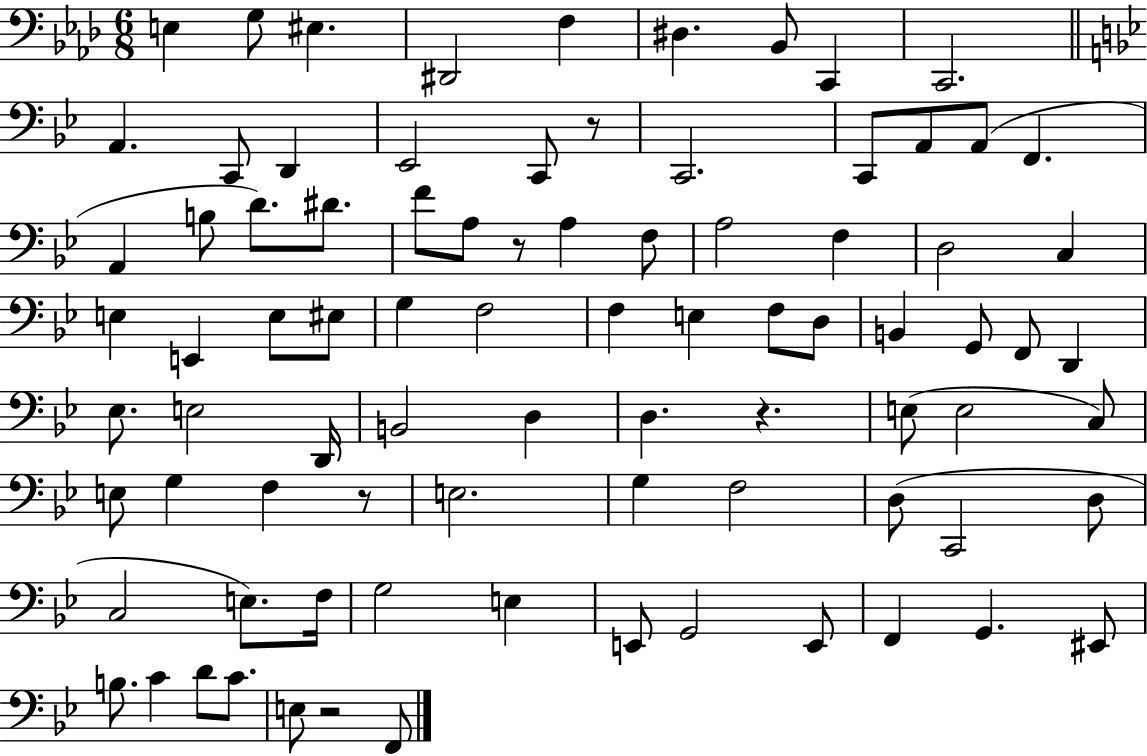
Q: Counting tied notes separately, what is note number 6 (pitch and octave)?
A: D#3